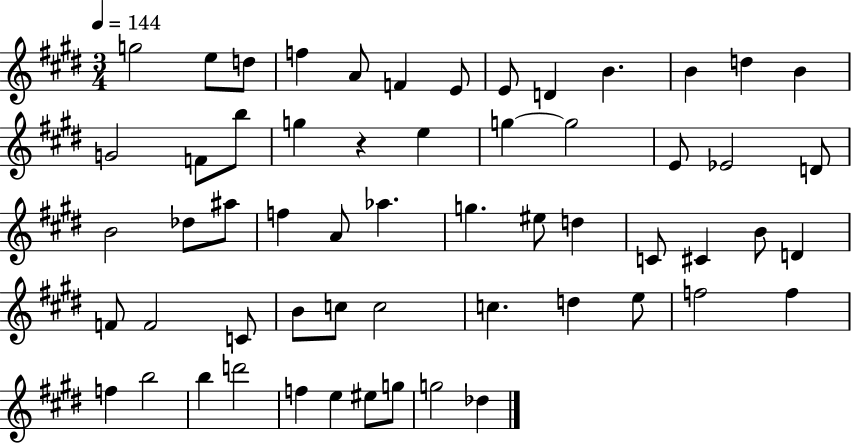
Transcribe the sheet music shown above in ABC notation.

X:1
T:
M:3/4
L:1/8
Q:1/4=144
K:E
=g4 e =d | =f2 A =F2 E | E =D2 B3 | B2 =d2 B2 |
=G4 =F b | =g2 z2 e2 | =g2- =g4 | E _E4 =D |
B4 _d ^a | =f2 A _a3 | =g3 ^e =d2 | =C ^C2 B =D2 |
=F =F4 =C | B =c =c4 | =c3 =d2 e | =f4 =f2 |
=f2 b4 | b2 =d'4 | =f2 e2 ^e =g | =g4 _d2 |]